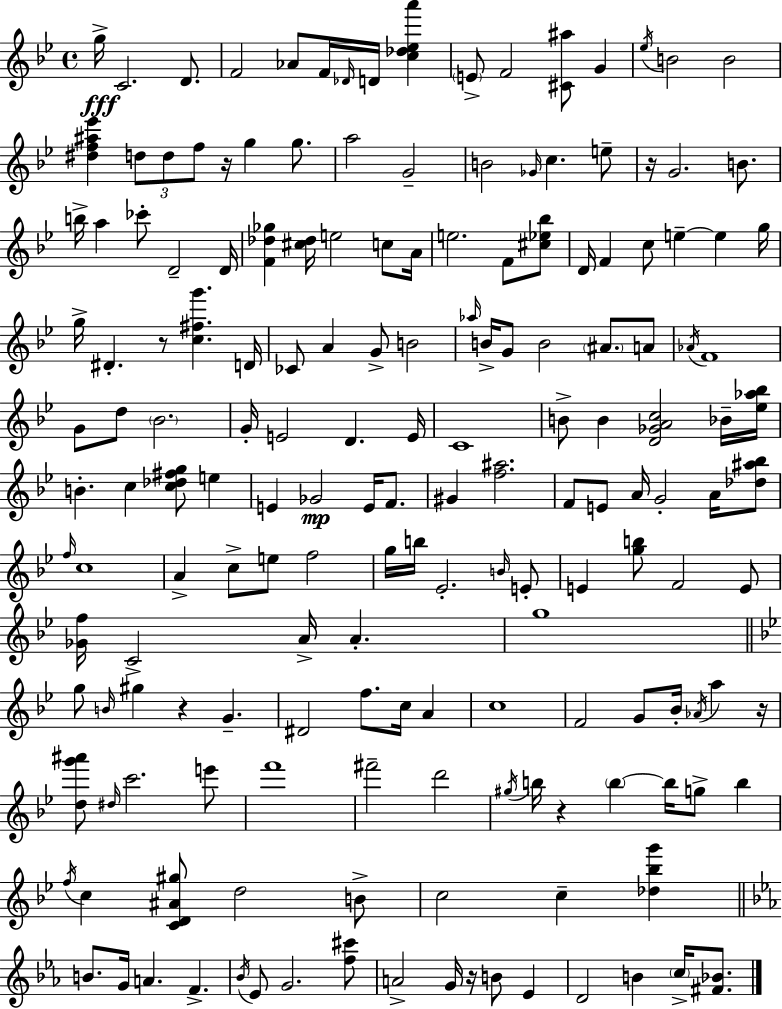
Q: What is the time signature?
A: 4/4